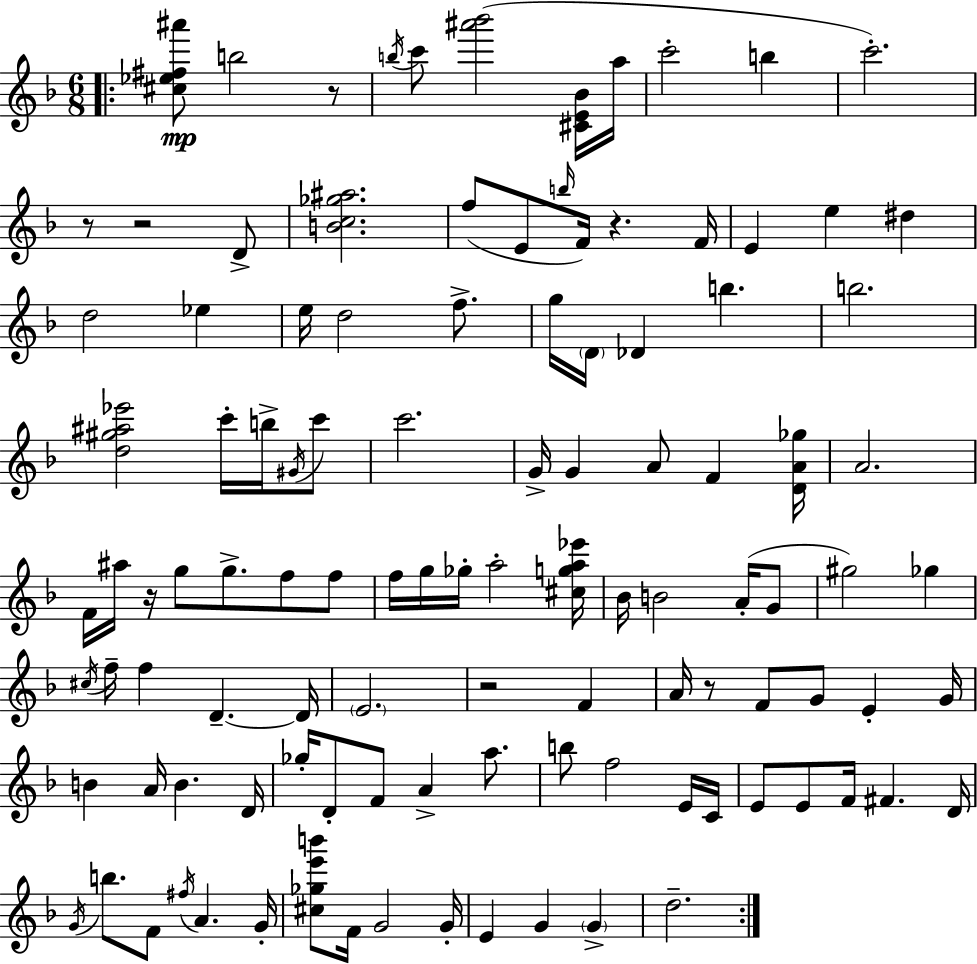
X:1
T:
M:6/8
L:1/8
K:F
|: !mp![^c_e^f^a'] =b4 z | {/=b/2} c' ([^a'_b']4 [^CE_B]/2 =a/2 | .c'4 =b2 | .c'6) |
z z4 !accent!D | [=Bc_g^a]6 | (f E {=b/2} F/2) z3 F/2 | E2 e2 ^d2 |
d4 _e2 | e/2 d4 !accent!f3/2 | g/2 D/2 _D2 =b3 | =b6 |
[d^g^a_e']4 .c'/2 !accent!=b/2 {/^G/2} c' | c'6 | !accent!G/2 G2 A F2 [DA_g]/2 | A6 |
F/2 ^a/2 z/2 g !accent!g3/2 f f | f/2 g/2 ._g/2 .a4 [^c=ga_e']/2 | B/2 =B4 (.A/2 G | ^g4) _g2 |
{/^c/2} !tenuto!f/2 f2 !tenuto!D3- D/2 | E6 | z4 F2 | A/2 z F G .E2 G/2 |
=B2 A/2 =B3 D/2 | ._g/2 .D F !accent!A2 a3/2 | =b f4 E/2 C/2 | E E F/2 ^F3 D/2 |
{/G/2} =b3/2 F {/^f/2} A3 .G/2 | [^c_ge'=b'] F/2 =G4 .=G/2 | E2 G2 !accent!G2 | !tenuto!d6 :|